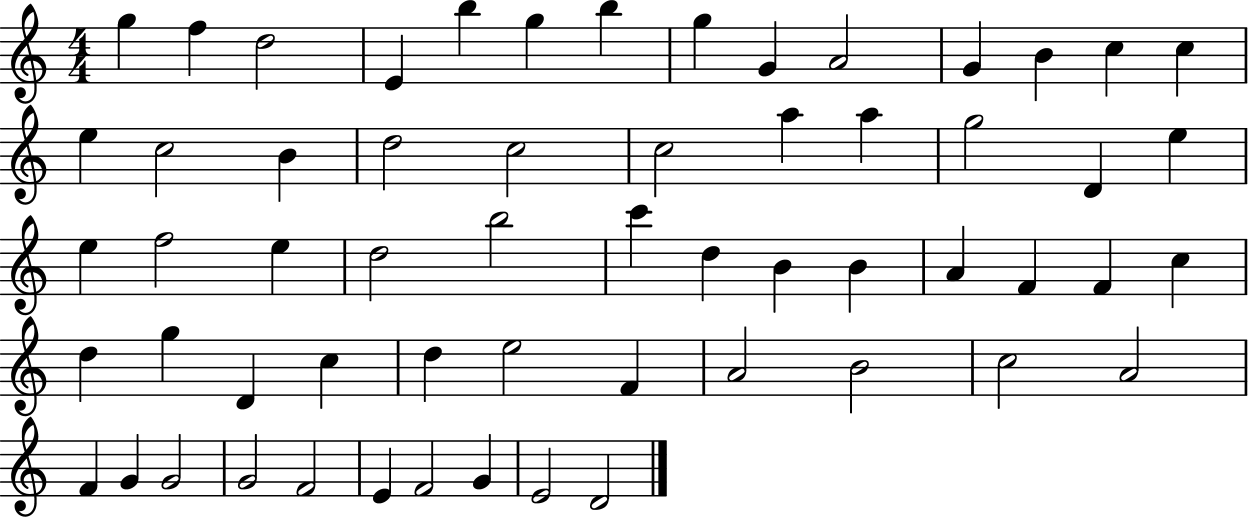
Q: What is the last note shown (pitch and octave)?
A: D4